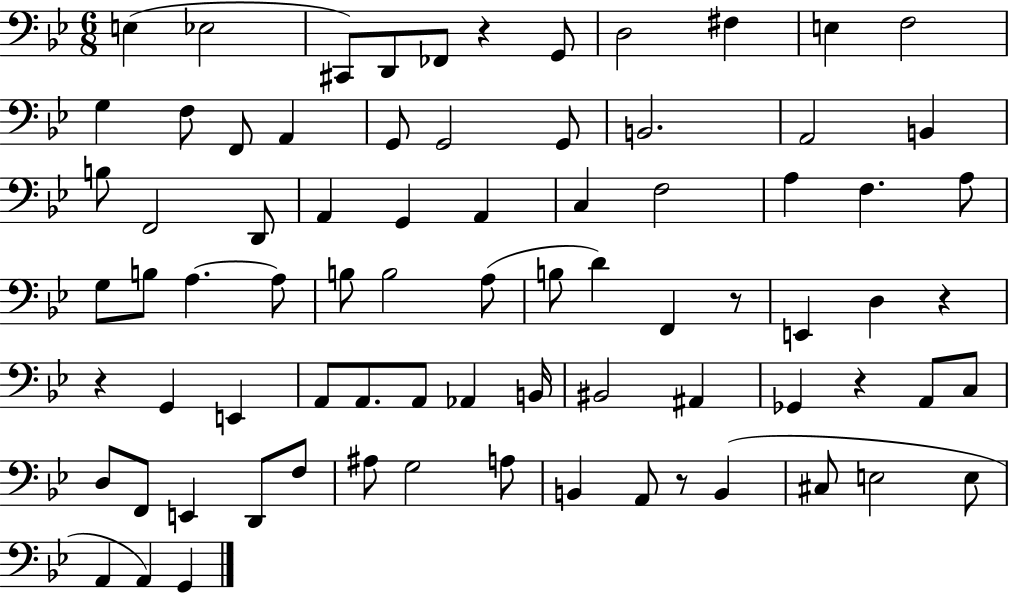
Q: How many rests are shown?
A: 6